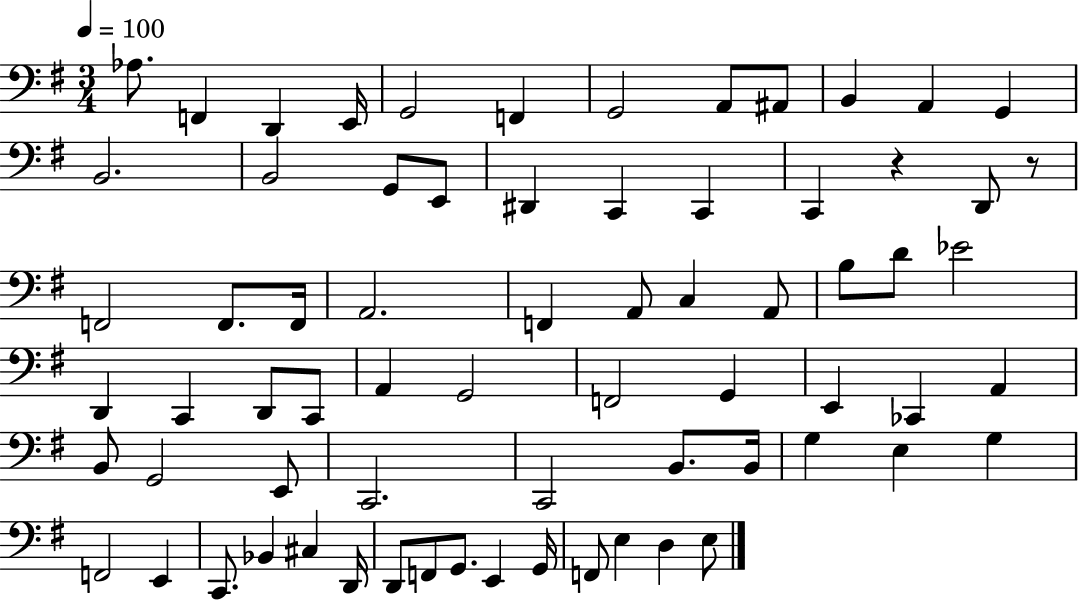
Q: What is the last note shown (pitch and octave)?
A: E3